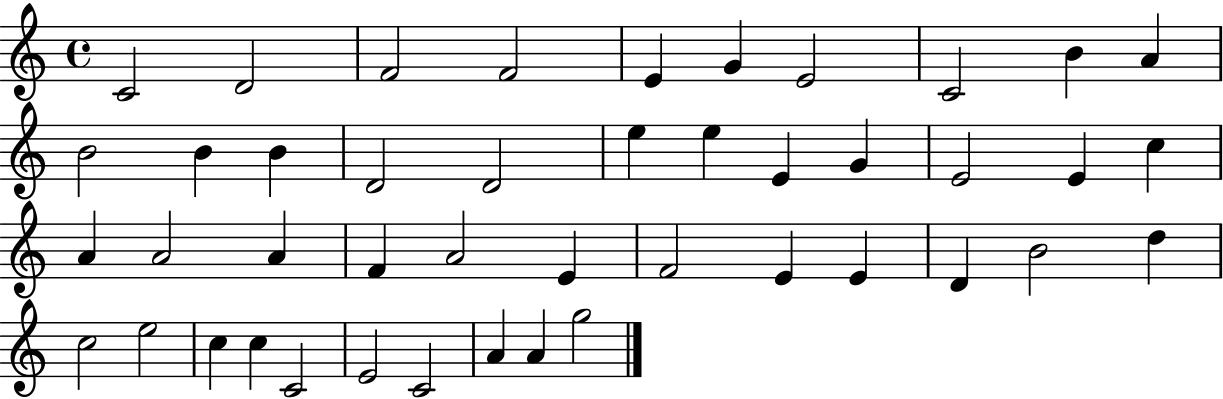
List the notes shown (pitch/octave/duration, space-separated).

C4/h D4/h F4/h F4/h E4/q G4/q E4/h C4/h B4/q A4/q B4/h B4/q B4/q D4/h D4/h E5/q E5/q E4/q G4/q E4/h E4/q C5/q A4/q A4/h A4/q F4/q A4/h E4/q F4/h E4/q E4/q D4/q B4/h D5/q C5/h E5/h C5/q C5/q C4/h E4/h C4/h A4/q A4/q G5/h